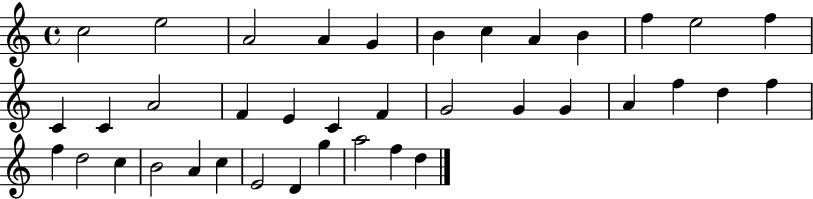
{
  \clef treble
  \time 4/4
  \defaultTimeSignature
  \key c \major
  c''2 e''2 | a'2 a'4 g'4 | b'4 c''4 a'4 b'4 | f''4 e''2 f''4 | \break c'4 c'4 a'2 | f'4 e'4 c'4 f'4 | g'2 g'4 g'4 | a'4 f''4 d''4 f''4 | \break f''4 d''2 c''4 | b'2 a'4 c''4 | e'2 d'4 g''4 | a''2 f''4 d''4 | \break \bar "|."
}